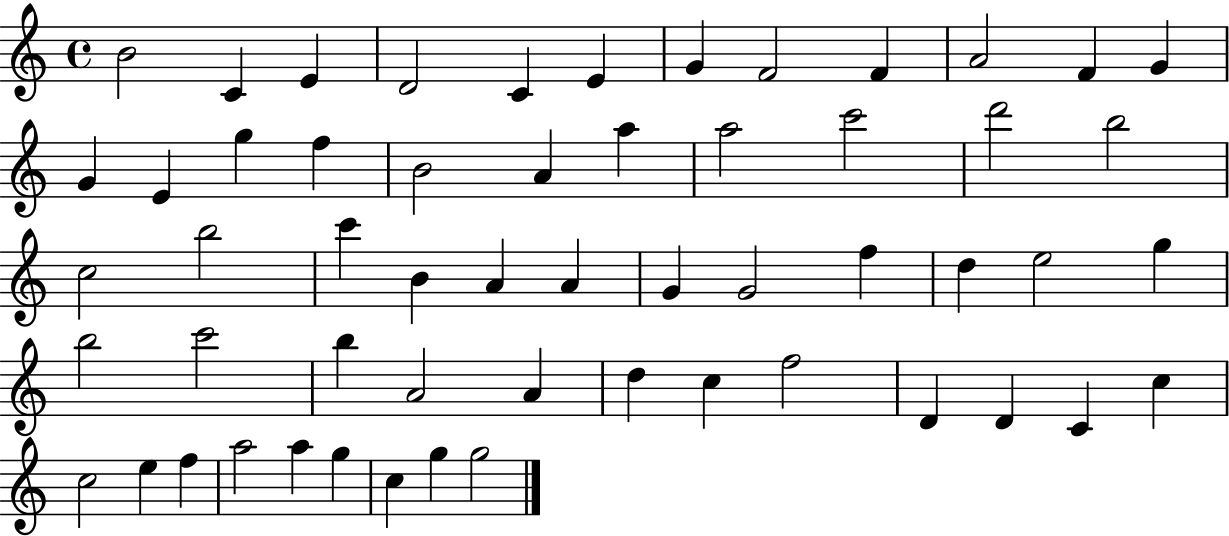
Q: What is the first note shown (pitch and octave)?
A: B4